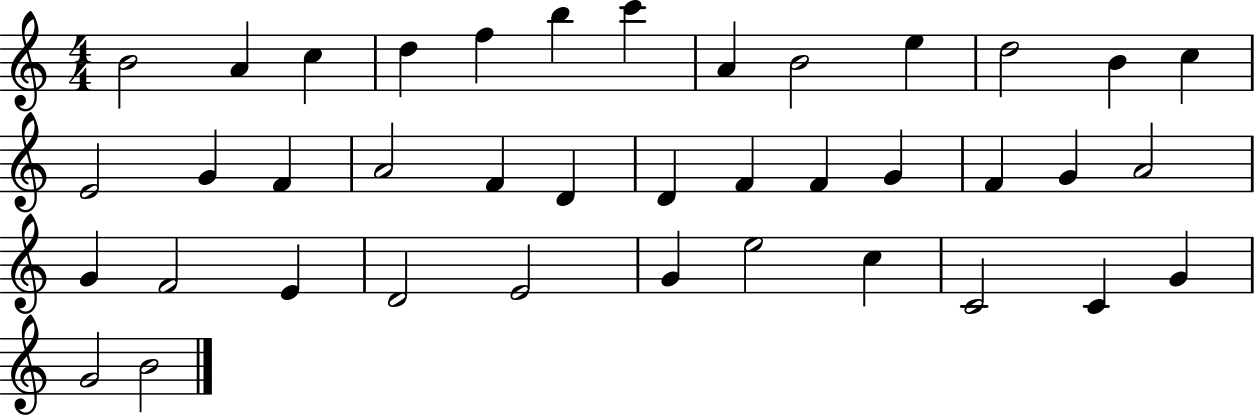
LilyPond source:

{
  \clef treble
  \numericTimeSignature
  \time 4/4
  \key c \major
  b'2 a'4 c''4 | d''4 f''4 b''4 c'''4 | a'4 b'2 e''4 | d''2 b'4 c''4 | \break e'2 g'4 f'4 | a'2 f'4 d'4 | d'4 f'4 f'4 g'4 | f'4 g'4 a'2 | \break g'4 f'2 e'4 | d'2 e'2 | g'4 e''2 c''4 | c'2 c'4 g'4 | \break g'2 b'2 | \bar "|."
}